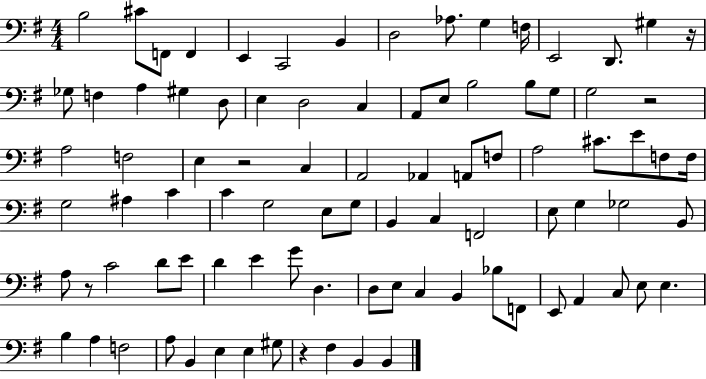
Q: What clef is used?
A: bass